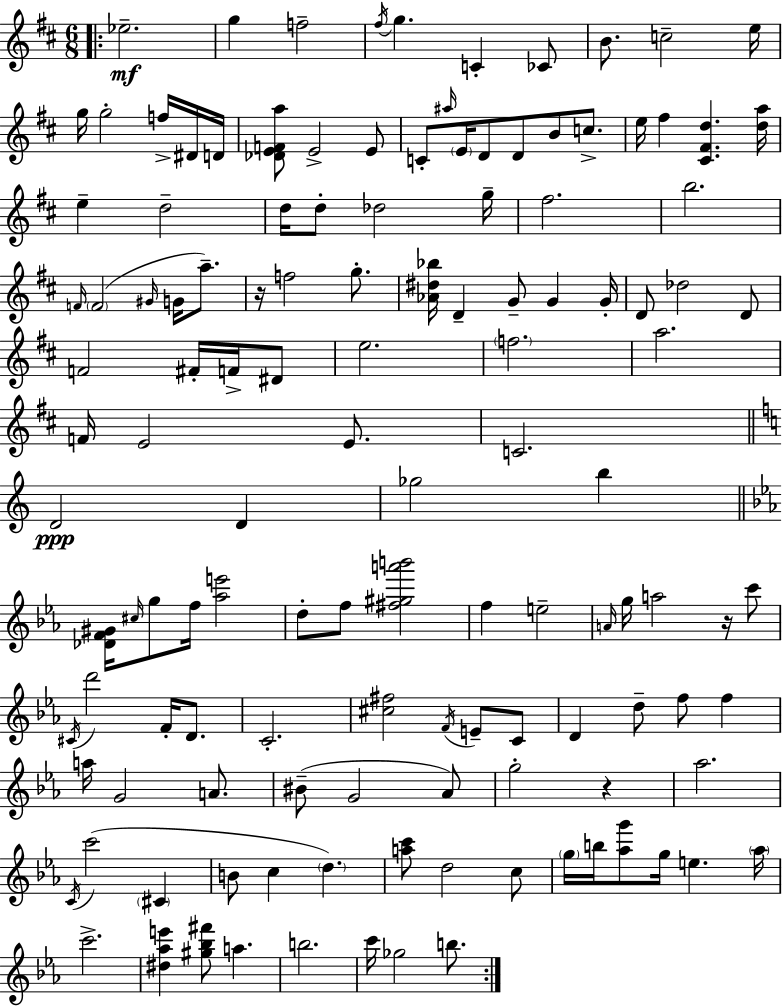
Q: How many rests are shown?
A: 3